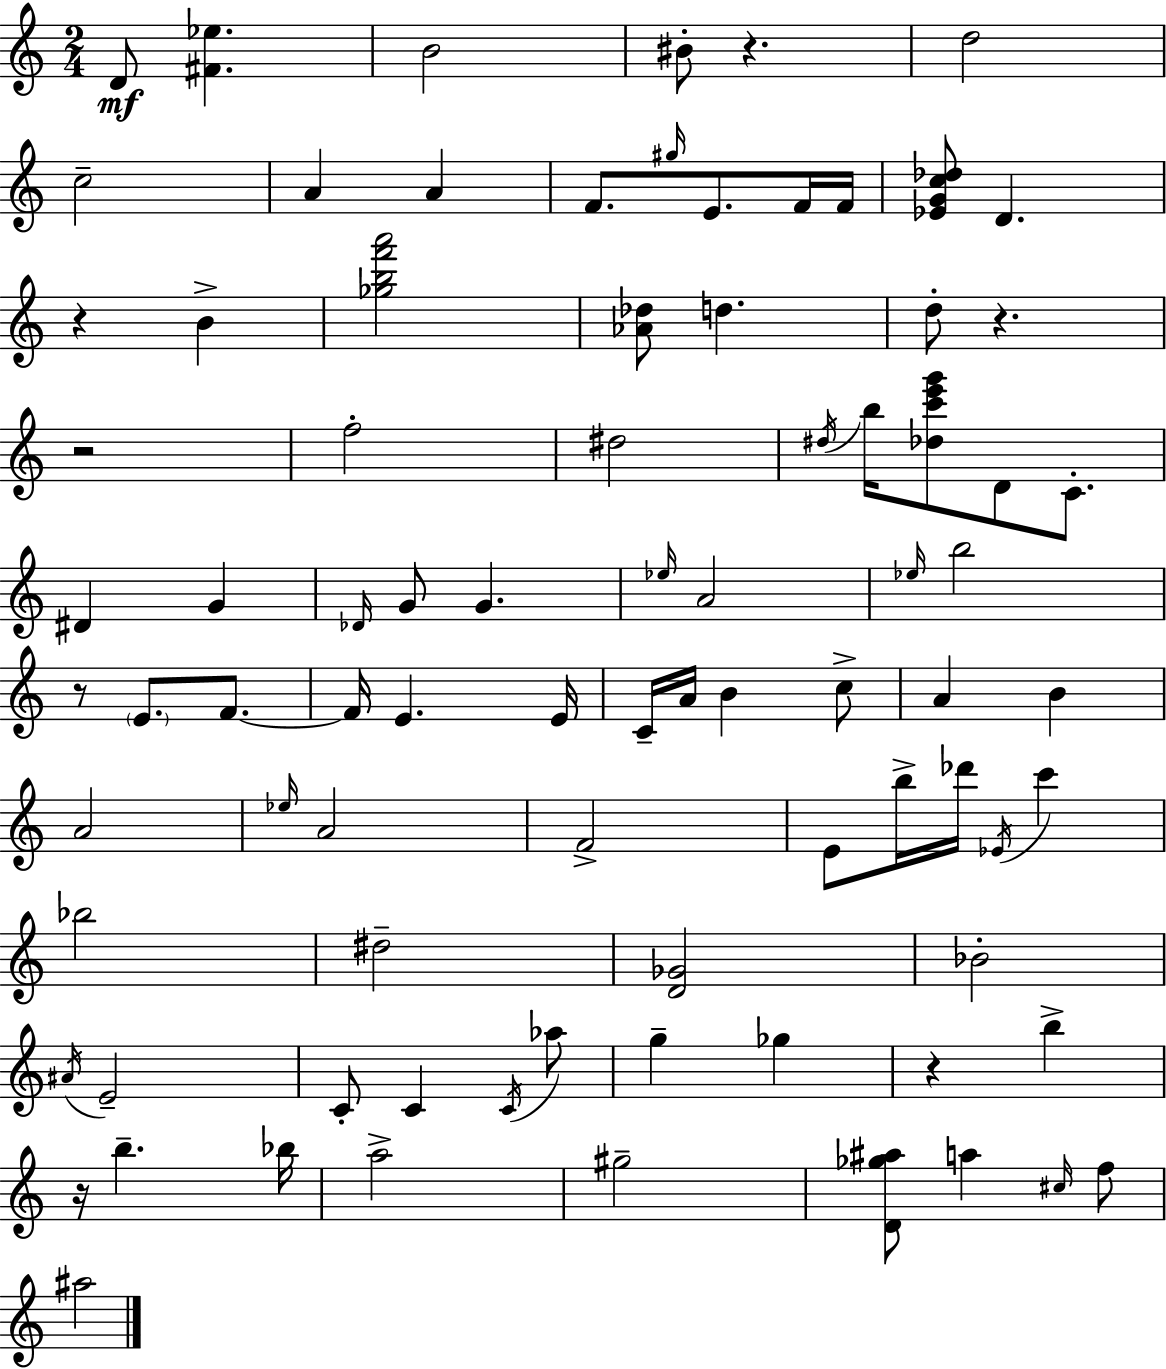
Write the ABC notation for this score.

X:1
T:
M:2/4
L:1/8
K:Am
!mf!D [^F_e]3 | B4 | .^B z3 | d4 |
!tenuto!c4 | A2 A2 | F3/2 {^g/2} E3/2 F/2 F/2 | [_EGc_d] =D3 |
z2 !accent!B2 | [_gbf'a']4 | [_A_d] =d3 | .d z3 |
z4 | .f4 | ^d4 | {/^d/2} b/2 [_dc'e'g'] =D .C3/2 |
^D2 G2 | {_D/2} G G3 | {_e/2} A4 | {_e/2} b4 |
z E3/2 F3/2- | F/2 E3 E/2 | !tenuto!C/2 A/2 B2 !accent!c | A2 B2 |
A4 | {_e/2} A4 | !accent!F4 | E !accent!b/2 _d'/2 {/_E/2} c'2 |
_b4 | !tenuto!^d4 | [D_G]4 | ._B4 |
{/^A/2} !tenuto!E4 | .C C2 {/C/2} _a | !tenuto!g2 _g2 | z2 !accent!b2 |
z/2 !tenuto!b3 _b/2 | !accent!a4 | !tenuto!^g4 | [D_g^a] =a2 {^c/2} f |
^a4 |]